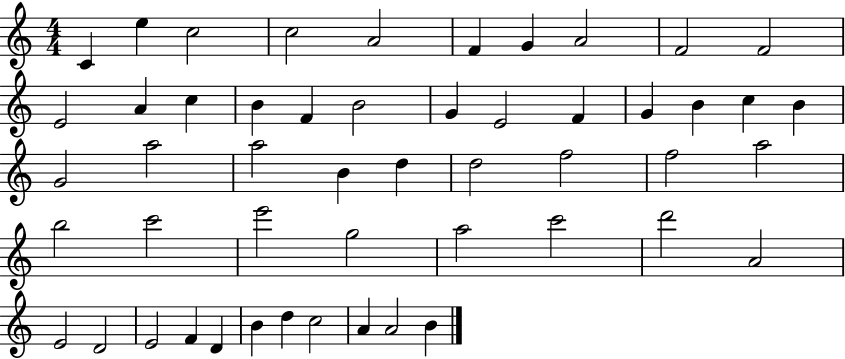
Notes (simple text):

C4/q E5/q C5/h C5/h A4/h F4/q G4/q A4/h F4/h F4/h E4/h A4/q C5/q B4/q F4/q B4/h G4/q E4/h F4/q G4/q B4/q C5/q B4/q G4/h A5/h A5/h B4/q D5/q D5/h F5/h F5/h A5/h B5/h C6/h E6/h G5/h A5/h C6/h D6/h A4/h E4/h D4/h E4/h F4/q D4/q B4/q D5/q C5/h A4/q A4/h B4/q